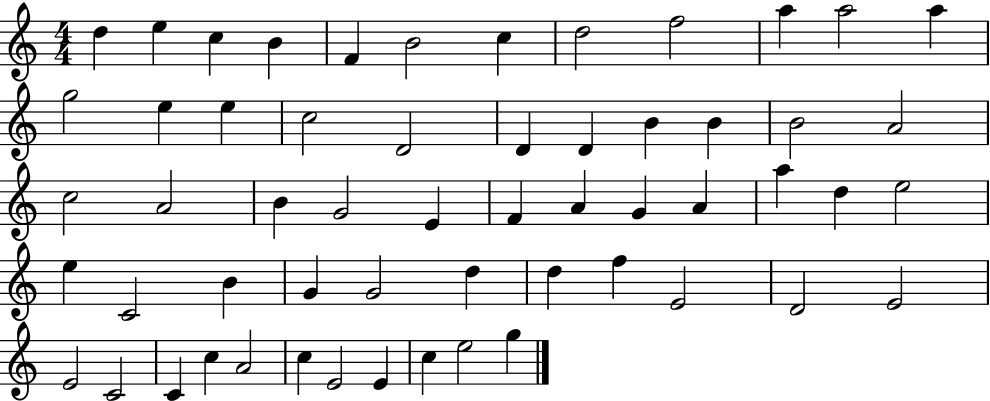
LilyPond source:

{
  \clef treble
  \numericTimeSignature
  \time 4/4
  \key c \major
  d''4 e''4 c''4 b'4 | f'4 b'2 c''4 | d''2 f''2 | a''4 a''2 a''4 | \break g''2 e''4 e''4 | c''2 d'2 | d'4 d'4 b'4 b'4 | b'2 a'2 | \break c''2 a'2 | b'4 g'2 e'4 | f'4 a'4 g'4 a'4 | a''4 d''4 e''2 | \break e''4 c'2 b'4 | g'4 g'2 d''4 | d''4 f''4 e'2 | d'2 e'2 | \break e'2 c'2 | c'4 c''4 a'2 | c''4 e'2 e'4 | c''4 e''2 g''4 | \break \bar "|."
}